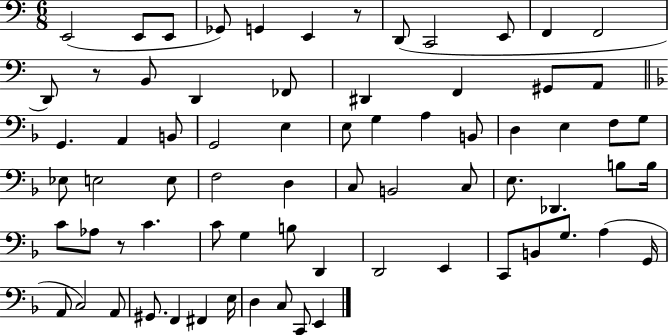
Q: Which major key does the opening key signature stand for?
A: C major